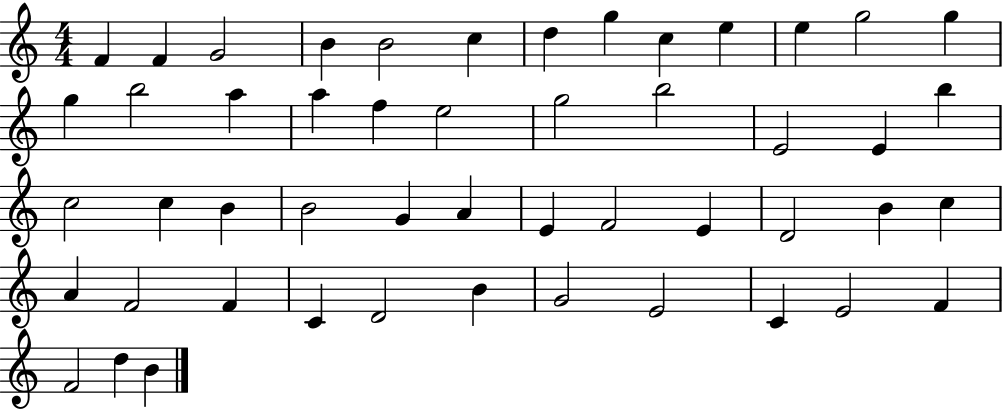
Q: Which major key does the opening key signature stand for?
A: C major